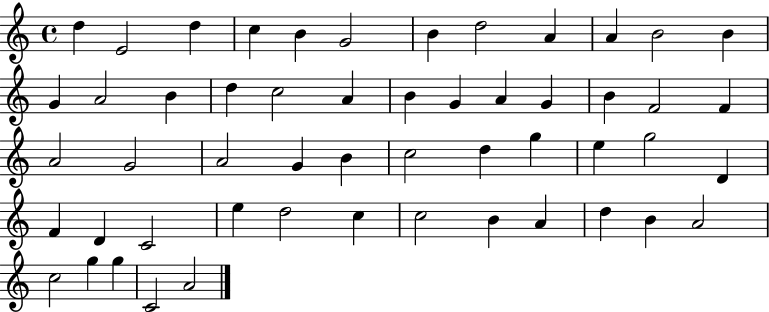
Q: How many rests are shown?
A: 0